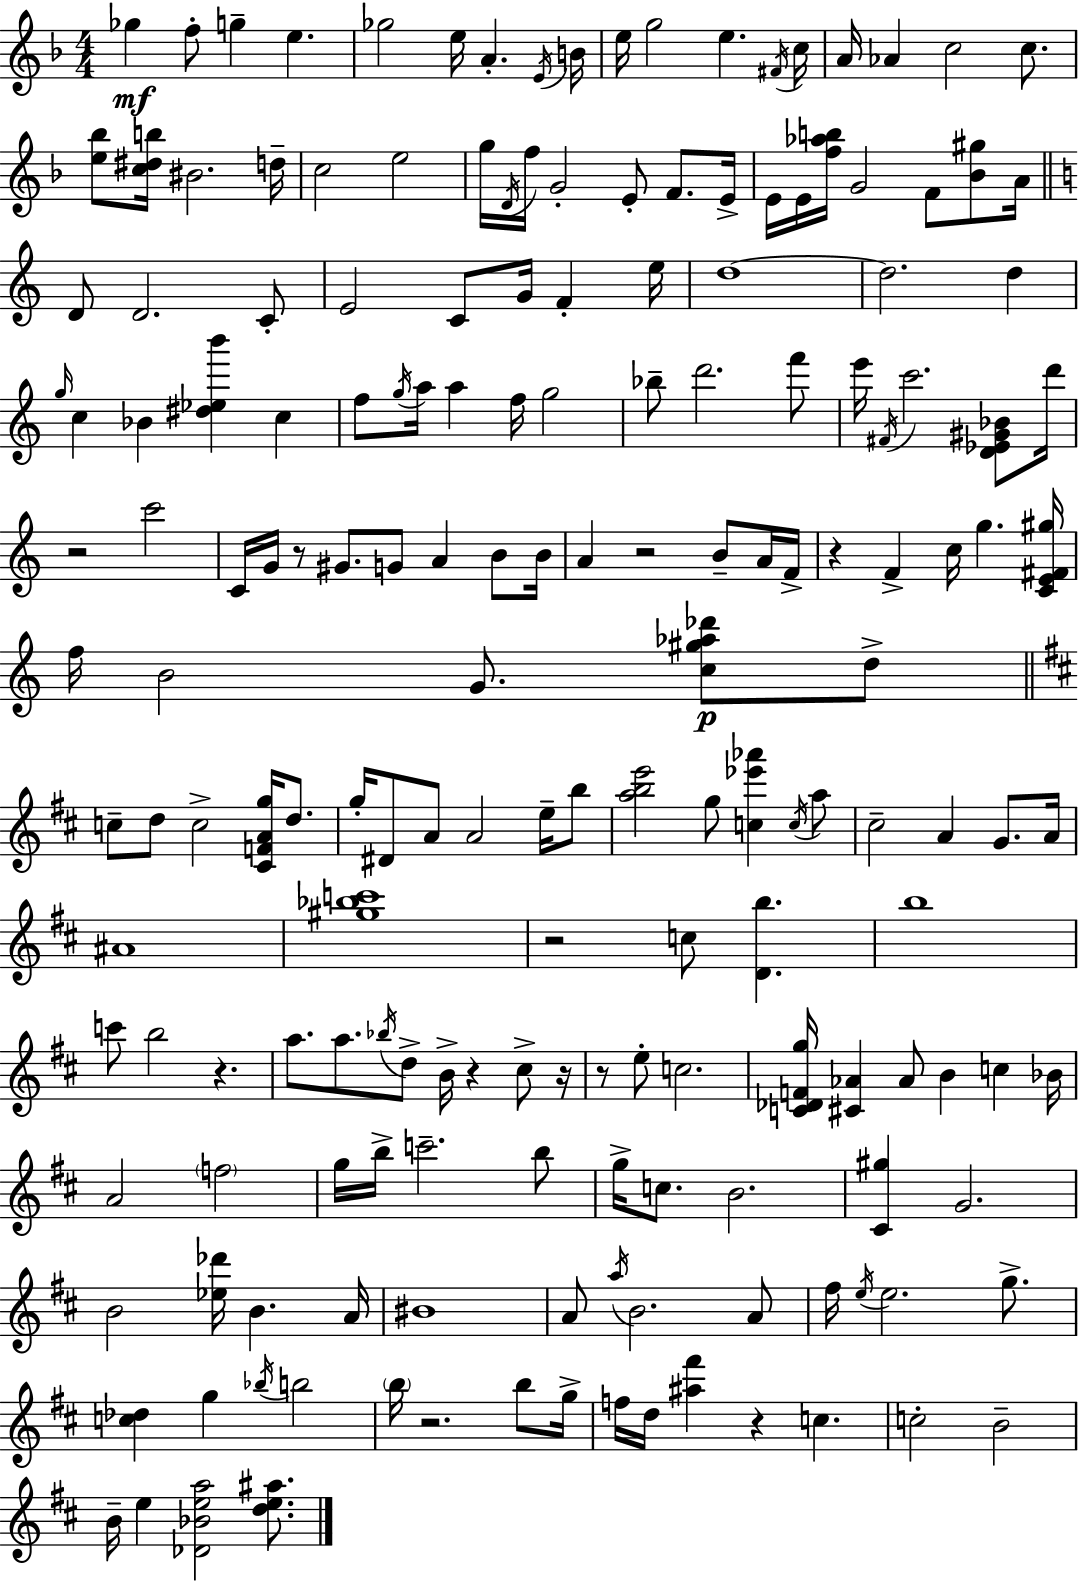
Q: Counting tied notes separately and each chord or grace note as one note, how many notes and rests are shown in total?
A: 182